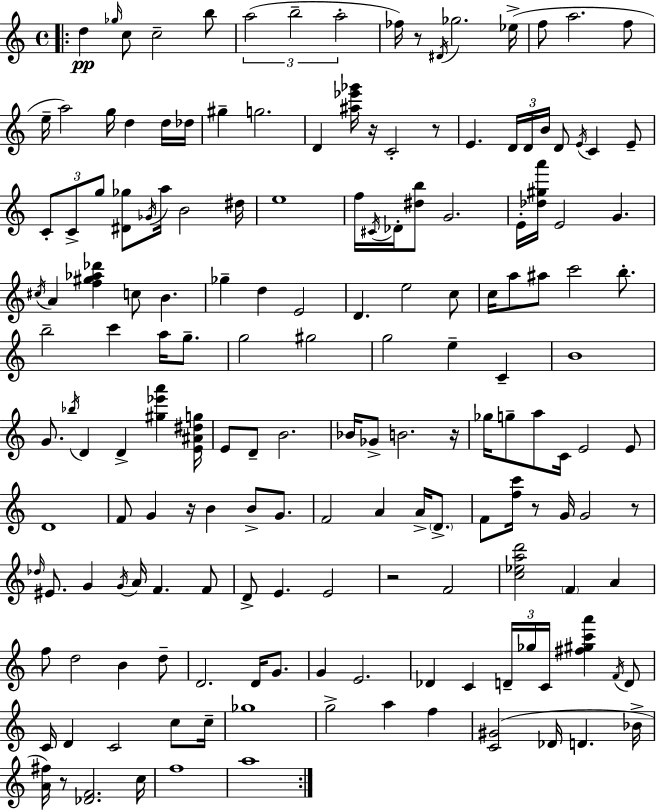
D5/q {Gb5/s} C5/e C5/h B5/e 3(A5/h B5/h A5/h) Fb5/s R/e {D#4/s} Gb5/h. Eb5/s F5/e A5/h. F5/e E5/s A5/h G5/s D5/q D5/s Db5/s G#5/q G5/h. D4/q [A#5,Eb6,Gb6]/s R/s C4/h R/e E4/q. 3(D4/s D4/s B4/s) D4/e {E4/s} C4/q E4/e 3(C4/e C4/e G5/e) [D#4,Gb5]/e {Gb4/s} A5/s B4/h D#5/s E5/w F5/s {C#4/s} Db4/s [D#5,B5]/e G4/h. E4/s [Db5,G#5,A6]/s E4/h G4/q. {C#5/s} A4/q [F5,G#5,Ab5,Db6]/q C5/e B4/q. Gb5/q D5/q E4/h D4/q. E5/h C5/e C5/s A5/e A#5/e C6/h B5/e. B5/h C6/q A5/s G5/e. G5/h G#5/h G5/h E5/q C4/q B4/w G4/e. {Bb5/s} D4/q D4/q [G#5,Eb6,A6]/q [E4,A#4,D#5,G5]/s E4/e D4/e B4/h. Bb4/s Gb4/e B4/h. R/s Gb5/s G5/e A5/e C4/s E4/h E4/e D4/w F4/e G4/q R/s B4/q B4/e G4/e. F4/h A4/q A4/s D4/e. F4/e [F5,C6]/s R/e G4/s G4/h R/e {Db5/s} E#4/e. G4/q {G4/s} A4/s F4/q. F4/e D4/e E4/q. E4/h R/h F4/h [C5,Eb5,A5,D6]/h F4/q A4/q F5/e D5/h B4/q D5/e D4/h. D4/s G4/e. G4/q E4/h. Db4/q C4/q 3(D4/s Gb5/s C4/s) [F#5,G#5,C6,A6]/q {F4/s} D4/e C4/s D4/q C4/h C5/e C5/s Gb5/w G5/h A5/q F5/q [C4,G#4]/h Db4/s D4/q. Bb4/s [A4,F#5]/s R/e [Db4,F4]/h. C5/s F5/w A5/w